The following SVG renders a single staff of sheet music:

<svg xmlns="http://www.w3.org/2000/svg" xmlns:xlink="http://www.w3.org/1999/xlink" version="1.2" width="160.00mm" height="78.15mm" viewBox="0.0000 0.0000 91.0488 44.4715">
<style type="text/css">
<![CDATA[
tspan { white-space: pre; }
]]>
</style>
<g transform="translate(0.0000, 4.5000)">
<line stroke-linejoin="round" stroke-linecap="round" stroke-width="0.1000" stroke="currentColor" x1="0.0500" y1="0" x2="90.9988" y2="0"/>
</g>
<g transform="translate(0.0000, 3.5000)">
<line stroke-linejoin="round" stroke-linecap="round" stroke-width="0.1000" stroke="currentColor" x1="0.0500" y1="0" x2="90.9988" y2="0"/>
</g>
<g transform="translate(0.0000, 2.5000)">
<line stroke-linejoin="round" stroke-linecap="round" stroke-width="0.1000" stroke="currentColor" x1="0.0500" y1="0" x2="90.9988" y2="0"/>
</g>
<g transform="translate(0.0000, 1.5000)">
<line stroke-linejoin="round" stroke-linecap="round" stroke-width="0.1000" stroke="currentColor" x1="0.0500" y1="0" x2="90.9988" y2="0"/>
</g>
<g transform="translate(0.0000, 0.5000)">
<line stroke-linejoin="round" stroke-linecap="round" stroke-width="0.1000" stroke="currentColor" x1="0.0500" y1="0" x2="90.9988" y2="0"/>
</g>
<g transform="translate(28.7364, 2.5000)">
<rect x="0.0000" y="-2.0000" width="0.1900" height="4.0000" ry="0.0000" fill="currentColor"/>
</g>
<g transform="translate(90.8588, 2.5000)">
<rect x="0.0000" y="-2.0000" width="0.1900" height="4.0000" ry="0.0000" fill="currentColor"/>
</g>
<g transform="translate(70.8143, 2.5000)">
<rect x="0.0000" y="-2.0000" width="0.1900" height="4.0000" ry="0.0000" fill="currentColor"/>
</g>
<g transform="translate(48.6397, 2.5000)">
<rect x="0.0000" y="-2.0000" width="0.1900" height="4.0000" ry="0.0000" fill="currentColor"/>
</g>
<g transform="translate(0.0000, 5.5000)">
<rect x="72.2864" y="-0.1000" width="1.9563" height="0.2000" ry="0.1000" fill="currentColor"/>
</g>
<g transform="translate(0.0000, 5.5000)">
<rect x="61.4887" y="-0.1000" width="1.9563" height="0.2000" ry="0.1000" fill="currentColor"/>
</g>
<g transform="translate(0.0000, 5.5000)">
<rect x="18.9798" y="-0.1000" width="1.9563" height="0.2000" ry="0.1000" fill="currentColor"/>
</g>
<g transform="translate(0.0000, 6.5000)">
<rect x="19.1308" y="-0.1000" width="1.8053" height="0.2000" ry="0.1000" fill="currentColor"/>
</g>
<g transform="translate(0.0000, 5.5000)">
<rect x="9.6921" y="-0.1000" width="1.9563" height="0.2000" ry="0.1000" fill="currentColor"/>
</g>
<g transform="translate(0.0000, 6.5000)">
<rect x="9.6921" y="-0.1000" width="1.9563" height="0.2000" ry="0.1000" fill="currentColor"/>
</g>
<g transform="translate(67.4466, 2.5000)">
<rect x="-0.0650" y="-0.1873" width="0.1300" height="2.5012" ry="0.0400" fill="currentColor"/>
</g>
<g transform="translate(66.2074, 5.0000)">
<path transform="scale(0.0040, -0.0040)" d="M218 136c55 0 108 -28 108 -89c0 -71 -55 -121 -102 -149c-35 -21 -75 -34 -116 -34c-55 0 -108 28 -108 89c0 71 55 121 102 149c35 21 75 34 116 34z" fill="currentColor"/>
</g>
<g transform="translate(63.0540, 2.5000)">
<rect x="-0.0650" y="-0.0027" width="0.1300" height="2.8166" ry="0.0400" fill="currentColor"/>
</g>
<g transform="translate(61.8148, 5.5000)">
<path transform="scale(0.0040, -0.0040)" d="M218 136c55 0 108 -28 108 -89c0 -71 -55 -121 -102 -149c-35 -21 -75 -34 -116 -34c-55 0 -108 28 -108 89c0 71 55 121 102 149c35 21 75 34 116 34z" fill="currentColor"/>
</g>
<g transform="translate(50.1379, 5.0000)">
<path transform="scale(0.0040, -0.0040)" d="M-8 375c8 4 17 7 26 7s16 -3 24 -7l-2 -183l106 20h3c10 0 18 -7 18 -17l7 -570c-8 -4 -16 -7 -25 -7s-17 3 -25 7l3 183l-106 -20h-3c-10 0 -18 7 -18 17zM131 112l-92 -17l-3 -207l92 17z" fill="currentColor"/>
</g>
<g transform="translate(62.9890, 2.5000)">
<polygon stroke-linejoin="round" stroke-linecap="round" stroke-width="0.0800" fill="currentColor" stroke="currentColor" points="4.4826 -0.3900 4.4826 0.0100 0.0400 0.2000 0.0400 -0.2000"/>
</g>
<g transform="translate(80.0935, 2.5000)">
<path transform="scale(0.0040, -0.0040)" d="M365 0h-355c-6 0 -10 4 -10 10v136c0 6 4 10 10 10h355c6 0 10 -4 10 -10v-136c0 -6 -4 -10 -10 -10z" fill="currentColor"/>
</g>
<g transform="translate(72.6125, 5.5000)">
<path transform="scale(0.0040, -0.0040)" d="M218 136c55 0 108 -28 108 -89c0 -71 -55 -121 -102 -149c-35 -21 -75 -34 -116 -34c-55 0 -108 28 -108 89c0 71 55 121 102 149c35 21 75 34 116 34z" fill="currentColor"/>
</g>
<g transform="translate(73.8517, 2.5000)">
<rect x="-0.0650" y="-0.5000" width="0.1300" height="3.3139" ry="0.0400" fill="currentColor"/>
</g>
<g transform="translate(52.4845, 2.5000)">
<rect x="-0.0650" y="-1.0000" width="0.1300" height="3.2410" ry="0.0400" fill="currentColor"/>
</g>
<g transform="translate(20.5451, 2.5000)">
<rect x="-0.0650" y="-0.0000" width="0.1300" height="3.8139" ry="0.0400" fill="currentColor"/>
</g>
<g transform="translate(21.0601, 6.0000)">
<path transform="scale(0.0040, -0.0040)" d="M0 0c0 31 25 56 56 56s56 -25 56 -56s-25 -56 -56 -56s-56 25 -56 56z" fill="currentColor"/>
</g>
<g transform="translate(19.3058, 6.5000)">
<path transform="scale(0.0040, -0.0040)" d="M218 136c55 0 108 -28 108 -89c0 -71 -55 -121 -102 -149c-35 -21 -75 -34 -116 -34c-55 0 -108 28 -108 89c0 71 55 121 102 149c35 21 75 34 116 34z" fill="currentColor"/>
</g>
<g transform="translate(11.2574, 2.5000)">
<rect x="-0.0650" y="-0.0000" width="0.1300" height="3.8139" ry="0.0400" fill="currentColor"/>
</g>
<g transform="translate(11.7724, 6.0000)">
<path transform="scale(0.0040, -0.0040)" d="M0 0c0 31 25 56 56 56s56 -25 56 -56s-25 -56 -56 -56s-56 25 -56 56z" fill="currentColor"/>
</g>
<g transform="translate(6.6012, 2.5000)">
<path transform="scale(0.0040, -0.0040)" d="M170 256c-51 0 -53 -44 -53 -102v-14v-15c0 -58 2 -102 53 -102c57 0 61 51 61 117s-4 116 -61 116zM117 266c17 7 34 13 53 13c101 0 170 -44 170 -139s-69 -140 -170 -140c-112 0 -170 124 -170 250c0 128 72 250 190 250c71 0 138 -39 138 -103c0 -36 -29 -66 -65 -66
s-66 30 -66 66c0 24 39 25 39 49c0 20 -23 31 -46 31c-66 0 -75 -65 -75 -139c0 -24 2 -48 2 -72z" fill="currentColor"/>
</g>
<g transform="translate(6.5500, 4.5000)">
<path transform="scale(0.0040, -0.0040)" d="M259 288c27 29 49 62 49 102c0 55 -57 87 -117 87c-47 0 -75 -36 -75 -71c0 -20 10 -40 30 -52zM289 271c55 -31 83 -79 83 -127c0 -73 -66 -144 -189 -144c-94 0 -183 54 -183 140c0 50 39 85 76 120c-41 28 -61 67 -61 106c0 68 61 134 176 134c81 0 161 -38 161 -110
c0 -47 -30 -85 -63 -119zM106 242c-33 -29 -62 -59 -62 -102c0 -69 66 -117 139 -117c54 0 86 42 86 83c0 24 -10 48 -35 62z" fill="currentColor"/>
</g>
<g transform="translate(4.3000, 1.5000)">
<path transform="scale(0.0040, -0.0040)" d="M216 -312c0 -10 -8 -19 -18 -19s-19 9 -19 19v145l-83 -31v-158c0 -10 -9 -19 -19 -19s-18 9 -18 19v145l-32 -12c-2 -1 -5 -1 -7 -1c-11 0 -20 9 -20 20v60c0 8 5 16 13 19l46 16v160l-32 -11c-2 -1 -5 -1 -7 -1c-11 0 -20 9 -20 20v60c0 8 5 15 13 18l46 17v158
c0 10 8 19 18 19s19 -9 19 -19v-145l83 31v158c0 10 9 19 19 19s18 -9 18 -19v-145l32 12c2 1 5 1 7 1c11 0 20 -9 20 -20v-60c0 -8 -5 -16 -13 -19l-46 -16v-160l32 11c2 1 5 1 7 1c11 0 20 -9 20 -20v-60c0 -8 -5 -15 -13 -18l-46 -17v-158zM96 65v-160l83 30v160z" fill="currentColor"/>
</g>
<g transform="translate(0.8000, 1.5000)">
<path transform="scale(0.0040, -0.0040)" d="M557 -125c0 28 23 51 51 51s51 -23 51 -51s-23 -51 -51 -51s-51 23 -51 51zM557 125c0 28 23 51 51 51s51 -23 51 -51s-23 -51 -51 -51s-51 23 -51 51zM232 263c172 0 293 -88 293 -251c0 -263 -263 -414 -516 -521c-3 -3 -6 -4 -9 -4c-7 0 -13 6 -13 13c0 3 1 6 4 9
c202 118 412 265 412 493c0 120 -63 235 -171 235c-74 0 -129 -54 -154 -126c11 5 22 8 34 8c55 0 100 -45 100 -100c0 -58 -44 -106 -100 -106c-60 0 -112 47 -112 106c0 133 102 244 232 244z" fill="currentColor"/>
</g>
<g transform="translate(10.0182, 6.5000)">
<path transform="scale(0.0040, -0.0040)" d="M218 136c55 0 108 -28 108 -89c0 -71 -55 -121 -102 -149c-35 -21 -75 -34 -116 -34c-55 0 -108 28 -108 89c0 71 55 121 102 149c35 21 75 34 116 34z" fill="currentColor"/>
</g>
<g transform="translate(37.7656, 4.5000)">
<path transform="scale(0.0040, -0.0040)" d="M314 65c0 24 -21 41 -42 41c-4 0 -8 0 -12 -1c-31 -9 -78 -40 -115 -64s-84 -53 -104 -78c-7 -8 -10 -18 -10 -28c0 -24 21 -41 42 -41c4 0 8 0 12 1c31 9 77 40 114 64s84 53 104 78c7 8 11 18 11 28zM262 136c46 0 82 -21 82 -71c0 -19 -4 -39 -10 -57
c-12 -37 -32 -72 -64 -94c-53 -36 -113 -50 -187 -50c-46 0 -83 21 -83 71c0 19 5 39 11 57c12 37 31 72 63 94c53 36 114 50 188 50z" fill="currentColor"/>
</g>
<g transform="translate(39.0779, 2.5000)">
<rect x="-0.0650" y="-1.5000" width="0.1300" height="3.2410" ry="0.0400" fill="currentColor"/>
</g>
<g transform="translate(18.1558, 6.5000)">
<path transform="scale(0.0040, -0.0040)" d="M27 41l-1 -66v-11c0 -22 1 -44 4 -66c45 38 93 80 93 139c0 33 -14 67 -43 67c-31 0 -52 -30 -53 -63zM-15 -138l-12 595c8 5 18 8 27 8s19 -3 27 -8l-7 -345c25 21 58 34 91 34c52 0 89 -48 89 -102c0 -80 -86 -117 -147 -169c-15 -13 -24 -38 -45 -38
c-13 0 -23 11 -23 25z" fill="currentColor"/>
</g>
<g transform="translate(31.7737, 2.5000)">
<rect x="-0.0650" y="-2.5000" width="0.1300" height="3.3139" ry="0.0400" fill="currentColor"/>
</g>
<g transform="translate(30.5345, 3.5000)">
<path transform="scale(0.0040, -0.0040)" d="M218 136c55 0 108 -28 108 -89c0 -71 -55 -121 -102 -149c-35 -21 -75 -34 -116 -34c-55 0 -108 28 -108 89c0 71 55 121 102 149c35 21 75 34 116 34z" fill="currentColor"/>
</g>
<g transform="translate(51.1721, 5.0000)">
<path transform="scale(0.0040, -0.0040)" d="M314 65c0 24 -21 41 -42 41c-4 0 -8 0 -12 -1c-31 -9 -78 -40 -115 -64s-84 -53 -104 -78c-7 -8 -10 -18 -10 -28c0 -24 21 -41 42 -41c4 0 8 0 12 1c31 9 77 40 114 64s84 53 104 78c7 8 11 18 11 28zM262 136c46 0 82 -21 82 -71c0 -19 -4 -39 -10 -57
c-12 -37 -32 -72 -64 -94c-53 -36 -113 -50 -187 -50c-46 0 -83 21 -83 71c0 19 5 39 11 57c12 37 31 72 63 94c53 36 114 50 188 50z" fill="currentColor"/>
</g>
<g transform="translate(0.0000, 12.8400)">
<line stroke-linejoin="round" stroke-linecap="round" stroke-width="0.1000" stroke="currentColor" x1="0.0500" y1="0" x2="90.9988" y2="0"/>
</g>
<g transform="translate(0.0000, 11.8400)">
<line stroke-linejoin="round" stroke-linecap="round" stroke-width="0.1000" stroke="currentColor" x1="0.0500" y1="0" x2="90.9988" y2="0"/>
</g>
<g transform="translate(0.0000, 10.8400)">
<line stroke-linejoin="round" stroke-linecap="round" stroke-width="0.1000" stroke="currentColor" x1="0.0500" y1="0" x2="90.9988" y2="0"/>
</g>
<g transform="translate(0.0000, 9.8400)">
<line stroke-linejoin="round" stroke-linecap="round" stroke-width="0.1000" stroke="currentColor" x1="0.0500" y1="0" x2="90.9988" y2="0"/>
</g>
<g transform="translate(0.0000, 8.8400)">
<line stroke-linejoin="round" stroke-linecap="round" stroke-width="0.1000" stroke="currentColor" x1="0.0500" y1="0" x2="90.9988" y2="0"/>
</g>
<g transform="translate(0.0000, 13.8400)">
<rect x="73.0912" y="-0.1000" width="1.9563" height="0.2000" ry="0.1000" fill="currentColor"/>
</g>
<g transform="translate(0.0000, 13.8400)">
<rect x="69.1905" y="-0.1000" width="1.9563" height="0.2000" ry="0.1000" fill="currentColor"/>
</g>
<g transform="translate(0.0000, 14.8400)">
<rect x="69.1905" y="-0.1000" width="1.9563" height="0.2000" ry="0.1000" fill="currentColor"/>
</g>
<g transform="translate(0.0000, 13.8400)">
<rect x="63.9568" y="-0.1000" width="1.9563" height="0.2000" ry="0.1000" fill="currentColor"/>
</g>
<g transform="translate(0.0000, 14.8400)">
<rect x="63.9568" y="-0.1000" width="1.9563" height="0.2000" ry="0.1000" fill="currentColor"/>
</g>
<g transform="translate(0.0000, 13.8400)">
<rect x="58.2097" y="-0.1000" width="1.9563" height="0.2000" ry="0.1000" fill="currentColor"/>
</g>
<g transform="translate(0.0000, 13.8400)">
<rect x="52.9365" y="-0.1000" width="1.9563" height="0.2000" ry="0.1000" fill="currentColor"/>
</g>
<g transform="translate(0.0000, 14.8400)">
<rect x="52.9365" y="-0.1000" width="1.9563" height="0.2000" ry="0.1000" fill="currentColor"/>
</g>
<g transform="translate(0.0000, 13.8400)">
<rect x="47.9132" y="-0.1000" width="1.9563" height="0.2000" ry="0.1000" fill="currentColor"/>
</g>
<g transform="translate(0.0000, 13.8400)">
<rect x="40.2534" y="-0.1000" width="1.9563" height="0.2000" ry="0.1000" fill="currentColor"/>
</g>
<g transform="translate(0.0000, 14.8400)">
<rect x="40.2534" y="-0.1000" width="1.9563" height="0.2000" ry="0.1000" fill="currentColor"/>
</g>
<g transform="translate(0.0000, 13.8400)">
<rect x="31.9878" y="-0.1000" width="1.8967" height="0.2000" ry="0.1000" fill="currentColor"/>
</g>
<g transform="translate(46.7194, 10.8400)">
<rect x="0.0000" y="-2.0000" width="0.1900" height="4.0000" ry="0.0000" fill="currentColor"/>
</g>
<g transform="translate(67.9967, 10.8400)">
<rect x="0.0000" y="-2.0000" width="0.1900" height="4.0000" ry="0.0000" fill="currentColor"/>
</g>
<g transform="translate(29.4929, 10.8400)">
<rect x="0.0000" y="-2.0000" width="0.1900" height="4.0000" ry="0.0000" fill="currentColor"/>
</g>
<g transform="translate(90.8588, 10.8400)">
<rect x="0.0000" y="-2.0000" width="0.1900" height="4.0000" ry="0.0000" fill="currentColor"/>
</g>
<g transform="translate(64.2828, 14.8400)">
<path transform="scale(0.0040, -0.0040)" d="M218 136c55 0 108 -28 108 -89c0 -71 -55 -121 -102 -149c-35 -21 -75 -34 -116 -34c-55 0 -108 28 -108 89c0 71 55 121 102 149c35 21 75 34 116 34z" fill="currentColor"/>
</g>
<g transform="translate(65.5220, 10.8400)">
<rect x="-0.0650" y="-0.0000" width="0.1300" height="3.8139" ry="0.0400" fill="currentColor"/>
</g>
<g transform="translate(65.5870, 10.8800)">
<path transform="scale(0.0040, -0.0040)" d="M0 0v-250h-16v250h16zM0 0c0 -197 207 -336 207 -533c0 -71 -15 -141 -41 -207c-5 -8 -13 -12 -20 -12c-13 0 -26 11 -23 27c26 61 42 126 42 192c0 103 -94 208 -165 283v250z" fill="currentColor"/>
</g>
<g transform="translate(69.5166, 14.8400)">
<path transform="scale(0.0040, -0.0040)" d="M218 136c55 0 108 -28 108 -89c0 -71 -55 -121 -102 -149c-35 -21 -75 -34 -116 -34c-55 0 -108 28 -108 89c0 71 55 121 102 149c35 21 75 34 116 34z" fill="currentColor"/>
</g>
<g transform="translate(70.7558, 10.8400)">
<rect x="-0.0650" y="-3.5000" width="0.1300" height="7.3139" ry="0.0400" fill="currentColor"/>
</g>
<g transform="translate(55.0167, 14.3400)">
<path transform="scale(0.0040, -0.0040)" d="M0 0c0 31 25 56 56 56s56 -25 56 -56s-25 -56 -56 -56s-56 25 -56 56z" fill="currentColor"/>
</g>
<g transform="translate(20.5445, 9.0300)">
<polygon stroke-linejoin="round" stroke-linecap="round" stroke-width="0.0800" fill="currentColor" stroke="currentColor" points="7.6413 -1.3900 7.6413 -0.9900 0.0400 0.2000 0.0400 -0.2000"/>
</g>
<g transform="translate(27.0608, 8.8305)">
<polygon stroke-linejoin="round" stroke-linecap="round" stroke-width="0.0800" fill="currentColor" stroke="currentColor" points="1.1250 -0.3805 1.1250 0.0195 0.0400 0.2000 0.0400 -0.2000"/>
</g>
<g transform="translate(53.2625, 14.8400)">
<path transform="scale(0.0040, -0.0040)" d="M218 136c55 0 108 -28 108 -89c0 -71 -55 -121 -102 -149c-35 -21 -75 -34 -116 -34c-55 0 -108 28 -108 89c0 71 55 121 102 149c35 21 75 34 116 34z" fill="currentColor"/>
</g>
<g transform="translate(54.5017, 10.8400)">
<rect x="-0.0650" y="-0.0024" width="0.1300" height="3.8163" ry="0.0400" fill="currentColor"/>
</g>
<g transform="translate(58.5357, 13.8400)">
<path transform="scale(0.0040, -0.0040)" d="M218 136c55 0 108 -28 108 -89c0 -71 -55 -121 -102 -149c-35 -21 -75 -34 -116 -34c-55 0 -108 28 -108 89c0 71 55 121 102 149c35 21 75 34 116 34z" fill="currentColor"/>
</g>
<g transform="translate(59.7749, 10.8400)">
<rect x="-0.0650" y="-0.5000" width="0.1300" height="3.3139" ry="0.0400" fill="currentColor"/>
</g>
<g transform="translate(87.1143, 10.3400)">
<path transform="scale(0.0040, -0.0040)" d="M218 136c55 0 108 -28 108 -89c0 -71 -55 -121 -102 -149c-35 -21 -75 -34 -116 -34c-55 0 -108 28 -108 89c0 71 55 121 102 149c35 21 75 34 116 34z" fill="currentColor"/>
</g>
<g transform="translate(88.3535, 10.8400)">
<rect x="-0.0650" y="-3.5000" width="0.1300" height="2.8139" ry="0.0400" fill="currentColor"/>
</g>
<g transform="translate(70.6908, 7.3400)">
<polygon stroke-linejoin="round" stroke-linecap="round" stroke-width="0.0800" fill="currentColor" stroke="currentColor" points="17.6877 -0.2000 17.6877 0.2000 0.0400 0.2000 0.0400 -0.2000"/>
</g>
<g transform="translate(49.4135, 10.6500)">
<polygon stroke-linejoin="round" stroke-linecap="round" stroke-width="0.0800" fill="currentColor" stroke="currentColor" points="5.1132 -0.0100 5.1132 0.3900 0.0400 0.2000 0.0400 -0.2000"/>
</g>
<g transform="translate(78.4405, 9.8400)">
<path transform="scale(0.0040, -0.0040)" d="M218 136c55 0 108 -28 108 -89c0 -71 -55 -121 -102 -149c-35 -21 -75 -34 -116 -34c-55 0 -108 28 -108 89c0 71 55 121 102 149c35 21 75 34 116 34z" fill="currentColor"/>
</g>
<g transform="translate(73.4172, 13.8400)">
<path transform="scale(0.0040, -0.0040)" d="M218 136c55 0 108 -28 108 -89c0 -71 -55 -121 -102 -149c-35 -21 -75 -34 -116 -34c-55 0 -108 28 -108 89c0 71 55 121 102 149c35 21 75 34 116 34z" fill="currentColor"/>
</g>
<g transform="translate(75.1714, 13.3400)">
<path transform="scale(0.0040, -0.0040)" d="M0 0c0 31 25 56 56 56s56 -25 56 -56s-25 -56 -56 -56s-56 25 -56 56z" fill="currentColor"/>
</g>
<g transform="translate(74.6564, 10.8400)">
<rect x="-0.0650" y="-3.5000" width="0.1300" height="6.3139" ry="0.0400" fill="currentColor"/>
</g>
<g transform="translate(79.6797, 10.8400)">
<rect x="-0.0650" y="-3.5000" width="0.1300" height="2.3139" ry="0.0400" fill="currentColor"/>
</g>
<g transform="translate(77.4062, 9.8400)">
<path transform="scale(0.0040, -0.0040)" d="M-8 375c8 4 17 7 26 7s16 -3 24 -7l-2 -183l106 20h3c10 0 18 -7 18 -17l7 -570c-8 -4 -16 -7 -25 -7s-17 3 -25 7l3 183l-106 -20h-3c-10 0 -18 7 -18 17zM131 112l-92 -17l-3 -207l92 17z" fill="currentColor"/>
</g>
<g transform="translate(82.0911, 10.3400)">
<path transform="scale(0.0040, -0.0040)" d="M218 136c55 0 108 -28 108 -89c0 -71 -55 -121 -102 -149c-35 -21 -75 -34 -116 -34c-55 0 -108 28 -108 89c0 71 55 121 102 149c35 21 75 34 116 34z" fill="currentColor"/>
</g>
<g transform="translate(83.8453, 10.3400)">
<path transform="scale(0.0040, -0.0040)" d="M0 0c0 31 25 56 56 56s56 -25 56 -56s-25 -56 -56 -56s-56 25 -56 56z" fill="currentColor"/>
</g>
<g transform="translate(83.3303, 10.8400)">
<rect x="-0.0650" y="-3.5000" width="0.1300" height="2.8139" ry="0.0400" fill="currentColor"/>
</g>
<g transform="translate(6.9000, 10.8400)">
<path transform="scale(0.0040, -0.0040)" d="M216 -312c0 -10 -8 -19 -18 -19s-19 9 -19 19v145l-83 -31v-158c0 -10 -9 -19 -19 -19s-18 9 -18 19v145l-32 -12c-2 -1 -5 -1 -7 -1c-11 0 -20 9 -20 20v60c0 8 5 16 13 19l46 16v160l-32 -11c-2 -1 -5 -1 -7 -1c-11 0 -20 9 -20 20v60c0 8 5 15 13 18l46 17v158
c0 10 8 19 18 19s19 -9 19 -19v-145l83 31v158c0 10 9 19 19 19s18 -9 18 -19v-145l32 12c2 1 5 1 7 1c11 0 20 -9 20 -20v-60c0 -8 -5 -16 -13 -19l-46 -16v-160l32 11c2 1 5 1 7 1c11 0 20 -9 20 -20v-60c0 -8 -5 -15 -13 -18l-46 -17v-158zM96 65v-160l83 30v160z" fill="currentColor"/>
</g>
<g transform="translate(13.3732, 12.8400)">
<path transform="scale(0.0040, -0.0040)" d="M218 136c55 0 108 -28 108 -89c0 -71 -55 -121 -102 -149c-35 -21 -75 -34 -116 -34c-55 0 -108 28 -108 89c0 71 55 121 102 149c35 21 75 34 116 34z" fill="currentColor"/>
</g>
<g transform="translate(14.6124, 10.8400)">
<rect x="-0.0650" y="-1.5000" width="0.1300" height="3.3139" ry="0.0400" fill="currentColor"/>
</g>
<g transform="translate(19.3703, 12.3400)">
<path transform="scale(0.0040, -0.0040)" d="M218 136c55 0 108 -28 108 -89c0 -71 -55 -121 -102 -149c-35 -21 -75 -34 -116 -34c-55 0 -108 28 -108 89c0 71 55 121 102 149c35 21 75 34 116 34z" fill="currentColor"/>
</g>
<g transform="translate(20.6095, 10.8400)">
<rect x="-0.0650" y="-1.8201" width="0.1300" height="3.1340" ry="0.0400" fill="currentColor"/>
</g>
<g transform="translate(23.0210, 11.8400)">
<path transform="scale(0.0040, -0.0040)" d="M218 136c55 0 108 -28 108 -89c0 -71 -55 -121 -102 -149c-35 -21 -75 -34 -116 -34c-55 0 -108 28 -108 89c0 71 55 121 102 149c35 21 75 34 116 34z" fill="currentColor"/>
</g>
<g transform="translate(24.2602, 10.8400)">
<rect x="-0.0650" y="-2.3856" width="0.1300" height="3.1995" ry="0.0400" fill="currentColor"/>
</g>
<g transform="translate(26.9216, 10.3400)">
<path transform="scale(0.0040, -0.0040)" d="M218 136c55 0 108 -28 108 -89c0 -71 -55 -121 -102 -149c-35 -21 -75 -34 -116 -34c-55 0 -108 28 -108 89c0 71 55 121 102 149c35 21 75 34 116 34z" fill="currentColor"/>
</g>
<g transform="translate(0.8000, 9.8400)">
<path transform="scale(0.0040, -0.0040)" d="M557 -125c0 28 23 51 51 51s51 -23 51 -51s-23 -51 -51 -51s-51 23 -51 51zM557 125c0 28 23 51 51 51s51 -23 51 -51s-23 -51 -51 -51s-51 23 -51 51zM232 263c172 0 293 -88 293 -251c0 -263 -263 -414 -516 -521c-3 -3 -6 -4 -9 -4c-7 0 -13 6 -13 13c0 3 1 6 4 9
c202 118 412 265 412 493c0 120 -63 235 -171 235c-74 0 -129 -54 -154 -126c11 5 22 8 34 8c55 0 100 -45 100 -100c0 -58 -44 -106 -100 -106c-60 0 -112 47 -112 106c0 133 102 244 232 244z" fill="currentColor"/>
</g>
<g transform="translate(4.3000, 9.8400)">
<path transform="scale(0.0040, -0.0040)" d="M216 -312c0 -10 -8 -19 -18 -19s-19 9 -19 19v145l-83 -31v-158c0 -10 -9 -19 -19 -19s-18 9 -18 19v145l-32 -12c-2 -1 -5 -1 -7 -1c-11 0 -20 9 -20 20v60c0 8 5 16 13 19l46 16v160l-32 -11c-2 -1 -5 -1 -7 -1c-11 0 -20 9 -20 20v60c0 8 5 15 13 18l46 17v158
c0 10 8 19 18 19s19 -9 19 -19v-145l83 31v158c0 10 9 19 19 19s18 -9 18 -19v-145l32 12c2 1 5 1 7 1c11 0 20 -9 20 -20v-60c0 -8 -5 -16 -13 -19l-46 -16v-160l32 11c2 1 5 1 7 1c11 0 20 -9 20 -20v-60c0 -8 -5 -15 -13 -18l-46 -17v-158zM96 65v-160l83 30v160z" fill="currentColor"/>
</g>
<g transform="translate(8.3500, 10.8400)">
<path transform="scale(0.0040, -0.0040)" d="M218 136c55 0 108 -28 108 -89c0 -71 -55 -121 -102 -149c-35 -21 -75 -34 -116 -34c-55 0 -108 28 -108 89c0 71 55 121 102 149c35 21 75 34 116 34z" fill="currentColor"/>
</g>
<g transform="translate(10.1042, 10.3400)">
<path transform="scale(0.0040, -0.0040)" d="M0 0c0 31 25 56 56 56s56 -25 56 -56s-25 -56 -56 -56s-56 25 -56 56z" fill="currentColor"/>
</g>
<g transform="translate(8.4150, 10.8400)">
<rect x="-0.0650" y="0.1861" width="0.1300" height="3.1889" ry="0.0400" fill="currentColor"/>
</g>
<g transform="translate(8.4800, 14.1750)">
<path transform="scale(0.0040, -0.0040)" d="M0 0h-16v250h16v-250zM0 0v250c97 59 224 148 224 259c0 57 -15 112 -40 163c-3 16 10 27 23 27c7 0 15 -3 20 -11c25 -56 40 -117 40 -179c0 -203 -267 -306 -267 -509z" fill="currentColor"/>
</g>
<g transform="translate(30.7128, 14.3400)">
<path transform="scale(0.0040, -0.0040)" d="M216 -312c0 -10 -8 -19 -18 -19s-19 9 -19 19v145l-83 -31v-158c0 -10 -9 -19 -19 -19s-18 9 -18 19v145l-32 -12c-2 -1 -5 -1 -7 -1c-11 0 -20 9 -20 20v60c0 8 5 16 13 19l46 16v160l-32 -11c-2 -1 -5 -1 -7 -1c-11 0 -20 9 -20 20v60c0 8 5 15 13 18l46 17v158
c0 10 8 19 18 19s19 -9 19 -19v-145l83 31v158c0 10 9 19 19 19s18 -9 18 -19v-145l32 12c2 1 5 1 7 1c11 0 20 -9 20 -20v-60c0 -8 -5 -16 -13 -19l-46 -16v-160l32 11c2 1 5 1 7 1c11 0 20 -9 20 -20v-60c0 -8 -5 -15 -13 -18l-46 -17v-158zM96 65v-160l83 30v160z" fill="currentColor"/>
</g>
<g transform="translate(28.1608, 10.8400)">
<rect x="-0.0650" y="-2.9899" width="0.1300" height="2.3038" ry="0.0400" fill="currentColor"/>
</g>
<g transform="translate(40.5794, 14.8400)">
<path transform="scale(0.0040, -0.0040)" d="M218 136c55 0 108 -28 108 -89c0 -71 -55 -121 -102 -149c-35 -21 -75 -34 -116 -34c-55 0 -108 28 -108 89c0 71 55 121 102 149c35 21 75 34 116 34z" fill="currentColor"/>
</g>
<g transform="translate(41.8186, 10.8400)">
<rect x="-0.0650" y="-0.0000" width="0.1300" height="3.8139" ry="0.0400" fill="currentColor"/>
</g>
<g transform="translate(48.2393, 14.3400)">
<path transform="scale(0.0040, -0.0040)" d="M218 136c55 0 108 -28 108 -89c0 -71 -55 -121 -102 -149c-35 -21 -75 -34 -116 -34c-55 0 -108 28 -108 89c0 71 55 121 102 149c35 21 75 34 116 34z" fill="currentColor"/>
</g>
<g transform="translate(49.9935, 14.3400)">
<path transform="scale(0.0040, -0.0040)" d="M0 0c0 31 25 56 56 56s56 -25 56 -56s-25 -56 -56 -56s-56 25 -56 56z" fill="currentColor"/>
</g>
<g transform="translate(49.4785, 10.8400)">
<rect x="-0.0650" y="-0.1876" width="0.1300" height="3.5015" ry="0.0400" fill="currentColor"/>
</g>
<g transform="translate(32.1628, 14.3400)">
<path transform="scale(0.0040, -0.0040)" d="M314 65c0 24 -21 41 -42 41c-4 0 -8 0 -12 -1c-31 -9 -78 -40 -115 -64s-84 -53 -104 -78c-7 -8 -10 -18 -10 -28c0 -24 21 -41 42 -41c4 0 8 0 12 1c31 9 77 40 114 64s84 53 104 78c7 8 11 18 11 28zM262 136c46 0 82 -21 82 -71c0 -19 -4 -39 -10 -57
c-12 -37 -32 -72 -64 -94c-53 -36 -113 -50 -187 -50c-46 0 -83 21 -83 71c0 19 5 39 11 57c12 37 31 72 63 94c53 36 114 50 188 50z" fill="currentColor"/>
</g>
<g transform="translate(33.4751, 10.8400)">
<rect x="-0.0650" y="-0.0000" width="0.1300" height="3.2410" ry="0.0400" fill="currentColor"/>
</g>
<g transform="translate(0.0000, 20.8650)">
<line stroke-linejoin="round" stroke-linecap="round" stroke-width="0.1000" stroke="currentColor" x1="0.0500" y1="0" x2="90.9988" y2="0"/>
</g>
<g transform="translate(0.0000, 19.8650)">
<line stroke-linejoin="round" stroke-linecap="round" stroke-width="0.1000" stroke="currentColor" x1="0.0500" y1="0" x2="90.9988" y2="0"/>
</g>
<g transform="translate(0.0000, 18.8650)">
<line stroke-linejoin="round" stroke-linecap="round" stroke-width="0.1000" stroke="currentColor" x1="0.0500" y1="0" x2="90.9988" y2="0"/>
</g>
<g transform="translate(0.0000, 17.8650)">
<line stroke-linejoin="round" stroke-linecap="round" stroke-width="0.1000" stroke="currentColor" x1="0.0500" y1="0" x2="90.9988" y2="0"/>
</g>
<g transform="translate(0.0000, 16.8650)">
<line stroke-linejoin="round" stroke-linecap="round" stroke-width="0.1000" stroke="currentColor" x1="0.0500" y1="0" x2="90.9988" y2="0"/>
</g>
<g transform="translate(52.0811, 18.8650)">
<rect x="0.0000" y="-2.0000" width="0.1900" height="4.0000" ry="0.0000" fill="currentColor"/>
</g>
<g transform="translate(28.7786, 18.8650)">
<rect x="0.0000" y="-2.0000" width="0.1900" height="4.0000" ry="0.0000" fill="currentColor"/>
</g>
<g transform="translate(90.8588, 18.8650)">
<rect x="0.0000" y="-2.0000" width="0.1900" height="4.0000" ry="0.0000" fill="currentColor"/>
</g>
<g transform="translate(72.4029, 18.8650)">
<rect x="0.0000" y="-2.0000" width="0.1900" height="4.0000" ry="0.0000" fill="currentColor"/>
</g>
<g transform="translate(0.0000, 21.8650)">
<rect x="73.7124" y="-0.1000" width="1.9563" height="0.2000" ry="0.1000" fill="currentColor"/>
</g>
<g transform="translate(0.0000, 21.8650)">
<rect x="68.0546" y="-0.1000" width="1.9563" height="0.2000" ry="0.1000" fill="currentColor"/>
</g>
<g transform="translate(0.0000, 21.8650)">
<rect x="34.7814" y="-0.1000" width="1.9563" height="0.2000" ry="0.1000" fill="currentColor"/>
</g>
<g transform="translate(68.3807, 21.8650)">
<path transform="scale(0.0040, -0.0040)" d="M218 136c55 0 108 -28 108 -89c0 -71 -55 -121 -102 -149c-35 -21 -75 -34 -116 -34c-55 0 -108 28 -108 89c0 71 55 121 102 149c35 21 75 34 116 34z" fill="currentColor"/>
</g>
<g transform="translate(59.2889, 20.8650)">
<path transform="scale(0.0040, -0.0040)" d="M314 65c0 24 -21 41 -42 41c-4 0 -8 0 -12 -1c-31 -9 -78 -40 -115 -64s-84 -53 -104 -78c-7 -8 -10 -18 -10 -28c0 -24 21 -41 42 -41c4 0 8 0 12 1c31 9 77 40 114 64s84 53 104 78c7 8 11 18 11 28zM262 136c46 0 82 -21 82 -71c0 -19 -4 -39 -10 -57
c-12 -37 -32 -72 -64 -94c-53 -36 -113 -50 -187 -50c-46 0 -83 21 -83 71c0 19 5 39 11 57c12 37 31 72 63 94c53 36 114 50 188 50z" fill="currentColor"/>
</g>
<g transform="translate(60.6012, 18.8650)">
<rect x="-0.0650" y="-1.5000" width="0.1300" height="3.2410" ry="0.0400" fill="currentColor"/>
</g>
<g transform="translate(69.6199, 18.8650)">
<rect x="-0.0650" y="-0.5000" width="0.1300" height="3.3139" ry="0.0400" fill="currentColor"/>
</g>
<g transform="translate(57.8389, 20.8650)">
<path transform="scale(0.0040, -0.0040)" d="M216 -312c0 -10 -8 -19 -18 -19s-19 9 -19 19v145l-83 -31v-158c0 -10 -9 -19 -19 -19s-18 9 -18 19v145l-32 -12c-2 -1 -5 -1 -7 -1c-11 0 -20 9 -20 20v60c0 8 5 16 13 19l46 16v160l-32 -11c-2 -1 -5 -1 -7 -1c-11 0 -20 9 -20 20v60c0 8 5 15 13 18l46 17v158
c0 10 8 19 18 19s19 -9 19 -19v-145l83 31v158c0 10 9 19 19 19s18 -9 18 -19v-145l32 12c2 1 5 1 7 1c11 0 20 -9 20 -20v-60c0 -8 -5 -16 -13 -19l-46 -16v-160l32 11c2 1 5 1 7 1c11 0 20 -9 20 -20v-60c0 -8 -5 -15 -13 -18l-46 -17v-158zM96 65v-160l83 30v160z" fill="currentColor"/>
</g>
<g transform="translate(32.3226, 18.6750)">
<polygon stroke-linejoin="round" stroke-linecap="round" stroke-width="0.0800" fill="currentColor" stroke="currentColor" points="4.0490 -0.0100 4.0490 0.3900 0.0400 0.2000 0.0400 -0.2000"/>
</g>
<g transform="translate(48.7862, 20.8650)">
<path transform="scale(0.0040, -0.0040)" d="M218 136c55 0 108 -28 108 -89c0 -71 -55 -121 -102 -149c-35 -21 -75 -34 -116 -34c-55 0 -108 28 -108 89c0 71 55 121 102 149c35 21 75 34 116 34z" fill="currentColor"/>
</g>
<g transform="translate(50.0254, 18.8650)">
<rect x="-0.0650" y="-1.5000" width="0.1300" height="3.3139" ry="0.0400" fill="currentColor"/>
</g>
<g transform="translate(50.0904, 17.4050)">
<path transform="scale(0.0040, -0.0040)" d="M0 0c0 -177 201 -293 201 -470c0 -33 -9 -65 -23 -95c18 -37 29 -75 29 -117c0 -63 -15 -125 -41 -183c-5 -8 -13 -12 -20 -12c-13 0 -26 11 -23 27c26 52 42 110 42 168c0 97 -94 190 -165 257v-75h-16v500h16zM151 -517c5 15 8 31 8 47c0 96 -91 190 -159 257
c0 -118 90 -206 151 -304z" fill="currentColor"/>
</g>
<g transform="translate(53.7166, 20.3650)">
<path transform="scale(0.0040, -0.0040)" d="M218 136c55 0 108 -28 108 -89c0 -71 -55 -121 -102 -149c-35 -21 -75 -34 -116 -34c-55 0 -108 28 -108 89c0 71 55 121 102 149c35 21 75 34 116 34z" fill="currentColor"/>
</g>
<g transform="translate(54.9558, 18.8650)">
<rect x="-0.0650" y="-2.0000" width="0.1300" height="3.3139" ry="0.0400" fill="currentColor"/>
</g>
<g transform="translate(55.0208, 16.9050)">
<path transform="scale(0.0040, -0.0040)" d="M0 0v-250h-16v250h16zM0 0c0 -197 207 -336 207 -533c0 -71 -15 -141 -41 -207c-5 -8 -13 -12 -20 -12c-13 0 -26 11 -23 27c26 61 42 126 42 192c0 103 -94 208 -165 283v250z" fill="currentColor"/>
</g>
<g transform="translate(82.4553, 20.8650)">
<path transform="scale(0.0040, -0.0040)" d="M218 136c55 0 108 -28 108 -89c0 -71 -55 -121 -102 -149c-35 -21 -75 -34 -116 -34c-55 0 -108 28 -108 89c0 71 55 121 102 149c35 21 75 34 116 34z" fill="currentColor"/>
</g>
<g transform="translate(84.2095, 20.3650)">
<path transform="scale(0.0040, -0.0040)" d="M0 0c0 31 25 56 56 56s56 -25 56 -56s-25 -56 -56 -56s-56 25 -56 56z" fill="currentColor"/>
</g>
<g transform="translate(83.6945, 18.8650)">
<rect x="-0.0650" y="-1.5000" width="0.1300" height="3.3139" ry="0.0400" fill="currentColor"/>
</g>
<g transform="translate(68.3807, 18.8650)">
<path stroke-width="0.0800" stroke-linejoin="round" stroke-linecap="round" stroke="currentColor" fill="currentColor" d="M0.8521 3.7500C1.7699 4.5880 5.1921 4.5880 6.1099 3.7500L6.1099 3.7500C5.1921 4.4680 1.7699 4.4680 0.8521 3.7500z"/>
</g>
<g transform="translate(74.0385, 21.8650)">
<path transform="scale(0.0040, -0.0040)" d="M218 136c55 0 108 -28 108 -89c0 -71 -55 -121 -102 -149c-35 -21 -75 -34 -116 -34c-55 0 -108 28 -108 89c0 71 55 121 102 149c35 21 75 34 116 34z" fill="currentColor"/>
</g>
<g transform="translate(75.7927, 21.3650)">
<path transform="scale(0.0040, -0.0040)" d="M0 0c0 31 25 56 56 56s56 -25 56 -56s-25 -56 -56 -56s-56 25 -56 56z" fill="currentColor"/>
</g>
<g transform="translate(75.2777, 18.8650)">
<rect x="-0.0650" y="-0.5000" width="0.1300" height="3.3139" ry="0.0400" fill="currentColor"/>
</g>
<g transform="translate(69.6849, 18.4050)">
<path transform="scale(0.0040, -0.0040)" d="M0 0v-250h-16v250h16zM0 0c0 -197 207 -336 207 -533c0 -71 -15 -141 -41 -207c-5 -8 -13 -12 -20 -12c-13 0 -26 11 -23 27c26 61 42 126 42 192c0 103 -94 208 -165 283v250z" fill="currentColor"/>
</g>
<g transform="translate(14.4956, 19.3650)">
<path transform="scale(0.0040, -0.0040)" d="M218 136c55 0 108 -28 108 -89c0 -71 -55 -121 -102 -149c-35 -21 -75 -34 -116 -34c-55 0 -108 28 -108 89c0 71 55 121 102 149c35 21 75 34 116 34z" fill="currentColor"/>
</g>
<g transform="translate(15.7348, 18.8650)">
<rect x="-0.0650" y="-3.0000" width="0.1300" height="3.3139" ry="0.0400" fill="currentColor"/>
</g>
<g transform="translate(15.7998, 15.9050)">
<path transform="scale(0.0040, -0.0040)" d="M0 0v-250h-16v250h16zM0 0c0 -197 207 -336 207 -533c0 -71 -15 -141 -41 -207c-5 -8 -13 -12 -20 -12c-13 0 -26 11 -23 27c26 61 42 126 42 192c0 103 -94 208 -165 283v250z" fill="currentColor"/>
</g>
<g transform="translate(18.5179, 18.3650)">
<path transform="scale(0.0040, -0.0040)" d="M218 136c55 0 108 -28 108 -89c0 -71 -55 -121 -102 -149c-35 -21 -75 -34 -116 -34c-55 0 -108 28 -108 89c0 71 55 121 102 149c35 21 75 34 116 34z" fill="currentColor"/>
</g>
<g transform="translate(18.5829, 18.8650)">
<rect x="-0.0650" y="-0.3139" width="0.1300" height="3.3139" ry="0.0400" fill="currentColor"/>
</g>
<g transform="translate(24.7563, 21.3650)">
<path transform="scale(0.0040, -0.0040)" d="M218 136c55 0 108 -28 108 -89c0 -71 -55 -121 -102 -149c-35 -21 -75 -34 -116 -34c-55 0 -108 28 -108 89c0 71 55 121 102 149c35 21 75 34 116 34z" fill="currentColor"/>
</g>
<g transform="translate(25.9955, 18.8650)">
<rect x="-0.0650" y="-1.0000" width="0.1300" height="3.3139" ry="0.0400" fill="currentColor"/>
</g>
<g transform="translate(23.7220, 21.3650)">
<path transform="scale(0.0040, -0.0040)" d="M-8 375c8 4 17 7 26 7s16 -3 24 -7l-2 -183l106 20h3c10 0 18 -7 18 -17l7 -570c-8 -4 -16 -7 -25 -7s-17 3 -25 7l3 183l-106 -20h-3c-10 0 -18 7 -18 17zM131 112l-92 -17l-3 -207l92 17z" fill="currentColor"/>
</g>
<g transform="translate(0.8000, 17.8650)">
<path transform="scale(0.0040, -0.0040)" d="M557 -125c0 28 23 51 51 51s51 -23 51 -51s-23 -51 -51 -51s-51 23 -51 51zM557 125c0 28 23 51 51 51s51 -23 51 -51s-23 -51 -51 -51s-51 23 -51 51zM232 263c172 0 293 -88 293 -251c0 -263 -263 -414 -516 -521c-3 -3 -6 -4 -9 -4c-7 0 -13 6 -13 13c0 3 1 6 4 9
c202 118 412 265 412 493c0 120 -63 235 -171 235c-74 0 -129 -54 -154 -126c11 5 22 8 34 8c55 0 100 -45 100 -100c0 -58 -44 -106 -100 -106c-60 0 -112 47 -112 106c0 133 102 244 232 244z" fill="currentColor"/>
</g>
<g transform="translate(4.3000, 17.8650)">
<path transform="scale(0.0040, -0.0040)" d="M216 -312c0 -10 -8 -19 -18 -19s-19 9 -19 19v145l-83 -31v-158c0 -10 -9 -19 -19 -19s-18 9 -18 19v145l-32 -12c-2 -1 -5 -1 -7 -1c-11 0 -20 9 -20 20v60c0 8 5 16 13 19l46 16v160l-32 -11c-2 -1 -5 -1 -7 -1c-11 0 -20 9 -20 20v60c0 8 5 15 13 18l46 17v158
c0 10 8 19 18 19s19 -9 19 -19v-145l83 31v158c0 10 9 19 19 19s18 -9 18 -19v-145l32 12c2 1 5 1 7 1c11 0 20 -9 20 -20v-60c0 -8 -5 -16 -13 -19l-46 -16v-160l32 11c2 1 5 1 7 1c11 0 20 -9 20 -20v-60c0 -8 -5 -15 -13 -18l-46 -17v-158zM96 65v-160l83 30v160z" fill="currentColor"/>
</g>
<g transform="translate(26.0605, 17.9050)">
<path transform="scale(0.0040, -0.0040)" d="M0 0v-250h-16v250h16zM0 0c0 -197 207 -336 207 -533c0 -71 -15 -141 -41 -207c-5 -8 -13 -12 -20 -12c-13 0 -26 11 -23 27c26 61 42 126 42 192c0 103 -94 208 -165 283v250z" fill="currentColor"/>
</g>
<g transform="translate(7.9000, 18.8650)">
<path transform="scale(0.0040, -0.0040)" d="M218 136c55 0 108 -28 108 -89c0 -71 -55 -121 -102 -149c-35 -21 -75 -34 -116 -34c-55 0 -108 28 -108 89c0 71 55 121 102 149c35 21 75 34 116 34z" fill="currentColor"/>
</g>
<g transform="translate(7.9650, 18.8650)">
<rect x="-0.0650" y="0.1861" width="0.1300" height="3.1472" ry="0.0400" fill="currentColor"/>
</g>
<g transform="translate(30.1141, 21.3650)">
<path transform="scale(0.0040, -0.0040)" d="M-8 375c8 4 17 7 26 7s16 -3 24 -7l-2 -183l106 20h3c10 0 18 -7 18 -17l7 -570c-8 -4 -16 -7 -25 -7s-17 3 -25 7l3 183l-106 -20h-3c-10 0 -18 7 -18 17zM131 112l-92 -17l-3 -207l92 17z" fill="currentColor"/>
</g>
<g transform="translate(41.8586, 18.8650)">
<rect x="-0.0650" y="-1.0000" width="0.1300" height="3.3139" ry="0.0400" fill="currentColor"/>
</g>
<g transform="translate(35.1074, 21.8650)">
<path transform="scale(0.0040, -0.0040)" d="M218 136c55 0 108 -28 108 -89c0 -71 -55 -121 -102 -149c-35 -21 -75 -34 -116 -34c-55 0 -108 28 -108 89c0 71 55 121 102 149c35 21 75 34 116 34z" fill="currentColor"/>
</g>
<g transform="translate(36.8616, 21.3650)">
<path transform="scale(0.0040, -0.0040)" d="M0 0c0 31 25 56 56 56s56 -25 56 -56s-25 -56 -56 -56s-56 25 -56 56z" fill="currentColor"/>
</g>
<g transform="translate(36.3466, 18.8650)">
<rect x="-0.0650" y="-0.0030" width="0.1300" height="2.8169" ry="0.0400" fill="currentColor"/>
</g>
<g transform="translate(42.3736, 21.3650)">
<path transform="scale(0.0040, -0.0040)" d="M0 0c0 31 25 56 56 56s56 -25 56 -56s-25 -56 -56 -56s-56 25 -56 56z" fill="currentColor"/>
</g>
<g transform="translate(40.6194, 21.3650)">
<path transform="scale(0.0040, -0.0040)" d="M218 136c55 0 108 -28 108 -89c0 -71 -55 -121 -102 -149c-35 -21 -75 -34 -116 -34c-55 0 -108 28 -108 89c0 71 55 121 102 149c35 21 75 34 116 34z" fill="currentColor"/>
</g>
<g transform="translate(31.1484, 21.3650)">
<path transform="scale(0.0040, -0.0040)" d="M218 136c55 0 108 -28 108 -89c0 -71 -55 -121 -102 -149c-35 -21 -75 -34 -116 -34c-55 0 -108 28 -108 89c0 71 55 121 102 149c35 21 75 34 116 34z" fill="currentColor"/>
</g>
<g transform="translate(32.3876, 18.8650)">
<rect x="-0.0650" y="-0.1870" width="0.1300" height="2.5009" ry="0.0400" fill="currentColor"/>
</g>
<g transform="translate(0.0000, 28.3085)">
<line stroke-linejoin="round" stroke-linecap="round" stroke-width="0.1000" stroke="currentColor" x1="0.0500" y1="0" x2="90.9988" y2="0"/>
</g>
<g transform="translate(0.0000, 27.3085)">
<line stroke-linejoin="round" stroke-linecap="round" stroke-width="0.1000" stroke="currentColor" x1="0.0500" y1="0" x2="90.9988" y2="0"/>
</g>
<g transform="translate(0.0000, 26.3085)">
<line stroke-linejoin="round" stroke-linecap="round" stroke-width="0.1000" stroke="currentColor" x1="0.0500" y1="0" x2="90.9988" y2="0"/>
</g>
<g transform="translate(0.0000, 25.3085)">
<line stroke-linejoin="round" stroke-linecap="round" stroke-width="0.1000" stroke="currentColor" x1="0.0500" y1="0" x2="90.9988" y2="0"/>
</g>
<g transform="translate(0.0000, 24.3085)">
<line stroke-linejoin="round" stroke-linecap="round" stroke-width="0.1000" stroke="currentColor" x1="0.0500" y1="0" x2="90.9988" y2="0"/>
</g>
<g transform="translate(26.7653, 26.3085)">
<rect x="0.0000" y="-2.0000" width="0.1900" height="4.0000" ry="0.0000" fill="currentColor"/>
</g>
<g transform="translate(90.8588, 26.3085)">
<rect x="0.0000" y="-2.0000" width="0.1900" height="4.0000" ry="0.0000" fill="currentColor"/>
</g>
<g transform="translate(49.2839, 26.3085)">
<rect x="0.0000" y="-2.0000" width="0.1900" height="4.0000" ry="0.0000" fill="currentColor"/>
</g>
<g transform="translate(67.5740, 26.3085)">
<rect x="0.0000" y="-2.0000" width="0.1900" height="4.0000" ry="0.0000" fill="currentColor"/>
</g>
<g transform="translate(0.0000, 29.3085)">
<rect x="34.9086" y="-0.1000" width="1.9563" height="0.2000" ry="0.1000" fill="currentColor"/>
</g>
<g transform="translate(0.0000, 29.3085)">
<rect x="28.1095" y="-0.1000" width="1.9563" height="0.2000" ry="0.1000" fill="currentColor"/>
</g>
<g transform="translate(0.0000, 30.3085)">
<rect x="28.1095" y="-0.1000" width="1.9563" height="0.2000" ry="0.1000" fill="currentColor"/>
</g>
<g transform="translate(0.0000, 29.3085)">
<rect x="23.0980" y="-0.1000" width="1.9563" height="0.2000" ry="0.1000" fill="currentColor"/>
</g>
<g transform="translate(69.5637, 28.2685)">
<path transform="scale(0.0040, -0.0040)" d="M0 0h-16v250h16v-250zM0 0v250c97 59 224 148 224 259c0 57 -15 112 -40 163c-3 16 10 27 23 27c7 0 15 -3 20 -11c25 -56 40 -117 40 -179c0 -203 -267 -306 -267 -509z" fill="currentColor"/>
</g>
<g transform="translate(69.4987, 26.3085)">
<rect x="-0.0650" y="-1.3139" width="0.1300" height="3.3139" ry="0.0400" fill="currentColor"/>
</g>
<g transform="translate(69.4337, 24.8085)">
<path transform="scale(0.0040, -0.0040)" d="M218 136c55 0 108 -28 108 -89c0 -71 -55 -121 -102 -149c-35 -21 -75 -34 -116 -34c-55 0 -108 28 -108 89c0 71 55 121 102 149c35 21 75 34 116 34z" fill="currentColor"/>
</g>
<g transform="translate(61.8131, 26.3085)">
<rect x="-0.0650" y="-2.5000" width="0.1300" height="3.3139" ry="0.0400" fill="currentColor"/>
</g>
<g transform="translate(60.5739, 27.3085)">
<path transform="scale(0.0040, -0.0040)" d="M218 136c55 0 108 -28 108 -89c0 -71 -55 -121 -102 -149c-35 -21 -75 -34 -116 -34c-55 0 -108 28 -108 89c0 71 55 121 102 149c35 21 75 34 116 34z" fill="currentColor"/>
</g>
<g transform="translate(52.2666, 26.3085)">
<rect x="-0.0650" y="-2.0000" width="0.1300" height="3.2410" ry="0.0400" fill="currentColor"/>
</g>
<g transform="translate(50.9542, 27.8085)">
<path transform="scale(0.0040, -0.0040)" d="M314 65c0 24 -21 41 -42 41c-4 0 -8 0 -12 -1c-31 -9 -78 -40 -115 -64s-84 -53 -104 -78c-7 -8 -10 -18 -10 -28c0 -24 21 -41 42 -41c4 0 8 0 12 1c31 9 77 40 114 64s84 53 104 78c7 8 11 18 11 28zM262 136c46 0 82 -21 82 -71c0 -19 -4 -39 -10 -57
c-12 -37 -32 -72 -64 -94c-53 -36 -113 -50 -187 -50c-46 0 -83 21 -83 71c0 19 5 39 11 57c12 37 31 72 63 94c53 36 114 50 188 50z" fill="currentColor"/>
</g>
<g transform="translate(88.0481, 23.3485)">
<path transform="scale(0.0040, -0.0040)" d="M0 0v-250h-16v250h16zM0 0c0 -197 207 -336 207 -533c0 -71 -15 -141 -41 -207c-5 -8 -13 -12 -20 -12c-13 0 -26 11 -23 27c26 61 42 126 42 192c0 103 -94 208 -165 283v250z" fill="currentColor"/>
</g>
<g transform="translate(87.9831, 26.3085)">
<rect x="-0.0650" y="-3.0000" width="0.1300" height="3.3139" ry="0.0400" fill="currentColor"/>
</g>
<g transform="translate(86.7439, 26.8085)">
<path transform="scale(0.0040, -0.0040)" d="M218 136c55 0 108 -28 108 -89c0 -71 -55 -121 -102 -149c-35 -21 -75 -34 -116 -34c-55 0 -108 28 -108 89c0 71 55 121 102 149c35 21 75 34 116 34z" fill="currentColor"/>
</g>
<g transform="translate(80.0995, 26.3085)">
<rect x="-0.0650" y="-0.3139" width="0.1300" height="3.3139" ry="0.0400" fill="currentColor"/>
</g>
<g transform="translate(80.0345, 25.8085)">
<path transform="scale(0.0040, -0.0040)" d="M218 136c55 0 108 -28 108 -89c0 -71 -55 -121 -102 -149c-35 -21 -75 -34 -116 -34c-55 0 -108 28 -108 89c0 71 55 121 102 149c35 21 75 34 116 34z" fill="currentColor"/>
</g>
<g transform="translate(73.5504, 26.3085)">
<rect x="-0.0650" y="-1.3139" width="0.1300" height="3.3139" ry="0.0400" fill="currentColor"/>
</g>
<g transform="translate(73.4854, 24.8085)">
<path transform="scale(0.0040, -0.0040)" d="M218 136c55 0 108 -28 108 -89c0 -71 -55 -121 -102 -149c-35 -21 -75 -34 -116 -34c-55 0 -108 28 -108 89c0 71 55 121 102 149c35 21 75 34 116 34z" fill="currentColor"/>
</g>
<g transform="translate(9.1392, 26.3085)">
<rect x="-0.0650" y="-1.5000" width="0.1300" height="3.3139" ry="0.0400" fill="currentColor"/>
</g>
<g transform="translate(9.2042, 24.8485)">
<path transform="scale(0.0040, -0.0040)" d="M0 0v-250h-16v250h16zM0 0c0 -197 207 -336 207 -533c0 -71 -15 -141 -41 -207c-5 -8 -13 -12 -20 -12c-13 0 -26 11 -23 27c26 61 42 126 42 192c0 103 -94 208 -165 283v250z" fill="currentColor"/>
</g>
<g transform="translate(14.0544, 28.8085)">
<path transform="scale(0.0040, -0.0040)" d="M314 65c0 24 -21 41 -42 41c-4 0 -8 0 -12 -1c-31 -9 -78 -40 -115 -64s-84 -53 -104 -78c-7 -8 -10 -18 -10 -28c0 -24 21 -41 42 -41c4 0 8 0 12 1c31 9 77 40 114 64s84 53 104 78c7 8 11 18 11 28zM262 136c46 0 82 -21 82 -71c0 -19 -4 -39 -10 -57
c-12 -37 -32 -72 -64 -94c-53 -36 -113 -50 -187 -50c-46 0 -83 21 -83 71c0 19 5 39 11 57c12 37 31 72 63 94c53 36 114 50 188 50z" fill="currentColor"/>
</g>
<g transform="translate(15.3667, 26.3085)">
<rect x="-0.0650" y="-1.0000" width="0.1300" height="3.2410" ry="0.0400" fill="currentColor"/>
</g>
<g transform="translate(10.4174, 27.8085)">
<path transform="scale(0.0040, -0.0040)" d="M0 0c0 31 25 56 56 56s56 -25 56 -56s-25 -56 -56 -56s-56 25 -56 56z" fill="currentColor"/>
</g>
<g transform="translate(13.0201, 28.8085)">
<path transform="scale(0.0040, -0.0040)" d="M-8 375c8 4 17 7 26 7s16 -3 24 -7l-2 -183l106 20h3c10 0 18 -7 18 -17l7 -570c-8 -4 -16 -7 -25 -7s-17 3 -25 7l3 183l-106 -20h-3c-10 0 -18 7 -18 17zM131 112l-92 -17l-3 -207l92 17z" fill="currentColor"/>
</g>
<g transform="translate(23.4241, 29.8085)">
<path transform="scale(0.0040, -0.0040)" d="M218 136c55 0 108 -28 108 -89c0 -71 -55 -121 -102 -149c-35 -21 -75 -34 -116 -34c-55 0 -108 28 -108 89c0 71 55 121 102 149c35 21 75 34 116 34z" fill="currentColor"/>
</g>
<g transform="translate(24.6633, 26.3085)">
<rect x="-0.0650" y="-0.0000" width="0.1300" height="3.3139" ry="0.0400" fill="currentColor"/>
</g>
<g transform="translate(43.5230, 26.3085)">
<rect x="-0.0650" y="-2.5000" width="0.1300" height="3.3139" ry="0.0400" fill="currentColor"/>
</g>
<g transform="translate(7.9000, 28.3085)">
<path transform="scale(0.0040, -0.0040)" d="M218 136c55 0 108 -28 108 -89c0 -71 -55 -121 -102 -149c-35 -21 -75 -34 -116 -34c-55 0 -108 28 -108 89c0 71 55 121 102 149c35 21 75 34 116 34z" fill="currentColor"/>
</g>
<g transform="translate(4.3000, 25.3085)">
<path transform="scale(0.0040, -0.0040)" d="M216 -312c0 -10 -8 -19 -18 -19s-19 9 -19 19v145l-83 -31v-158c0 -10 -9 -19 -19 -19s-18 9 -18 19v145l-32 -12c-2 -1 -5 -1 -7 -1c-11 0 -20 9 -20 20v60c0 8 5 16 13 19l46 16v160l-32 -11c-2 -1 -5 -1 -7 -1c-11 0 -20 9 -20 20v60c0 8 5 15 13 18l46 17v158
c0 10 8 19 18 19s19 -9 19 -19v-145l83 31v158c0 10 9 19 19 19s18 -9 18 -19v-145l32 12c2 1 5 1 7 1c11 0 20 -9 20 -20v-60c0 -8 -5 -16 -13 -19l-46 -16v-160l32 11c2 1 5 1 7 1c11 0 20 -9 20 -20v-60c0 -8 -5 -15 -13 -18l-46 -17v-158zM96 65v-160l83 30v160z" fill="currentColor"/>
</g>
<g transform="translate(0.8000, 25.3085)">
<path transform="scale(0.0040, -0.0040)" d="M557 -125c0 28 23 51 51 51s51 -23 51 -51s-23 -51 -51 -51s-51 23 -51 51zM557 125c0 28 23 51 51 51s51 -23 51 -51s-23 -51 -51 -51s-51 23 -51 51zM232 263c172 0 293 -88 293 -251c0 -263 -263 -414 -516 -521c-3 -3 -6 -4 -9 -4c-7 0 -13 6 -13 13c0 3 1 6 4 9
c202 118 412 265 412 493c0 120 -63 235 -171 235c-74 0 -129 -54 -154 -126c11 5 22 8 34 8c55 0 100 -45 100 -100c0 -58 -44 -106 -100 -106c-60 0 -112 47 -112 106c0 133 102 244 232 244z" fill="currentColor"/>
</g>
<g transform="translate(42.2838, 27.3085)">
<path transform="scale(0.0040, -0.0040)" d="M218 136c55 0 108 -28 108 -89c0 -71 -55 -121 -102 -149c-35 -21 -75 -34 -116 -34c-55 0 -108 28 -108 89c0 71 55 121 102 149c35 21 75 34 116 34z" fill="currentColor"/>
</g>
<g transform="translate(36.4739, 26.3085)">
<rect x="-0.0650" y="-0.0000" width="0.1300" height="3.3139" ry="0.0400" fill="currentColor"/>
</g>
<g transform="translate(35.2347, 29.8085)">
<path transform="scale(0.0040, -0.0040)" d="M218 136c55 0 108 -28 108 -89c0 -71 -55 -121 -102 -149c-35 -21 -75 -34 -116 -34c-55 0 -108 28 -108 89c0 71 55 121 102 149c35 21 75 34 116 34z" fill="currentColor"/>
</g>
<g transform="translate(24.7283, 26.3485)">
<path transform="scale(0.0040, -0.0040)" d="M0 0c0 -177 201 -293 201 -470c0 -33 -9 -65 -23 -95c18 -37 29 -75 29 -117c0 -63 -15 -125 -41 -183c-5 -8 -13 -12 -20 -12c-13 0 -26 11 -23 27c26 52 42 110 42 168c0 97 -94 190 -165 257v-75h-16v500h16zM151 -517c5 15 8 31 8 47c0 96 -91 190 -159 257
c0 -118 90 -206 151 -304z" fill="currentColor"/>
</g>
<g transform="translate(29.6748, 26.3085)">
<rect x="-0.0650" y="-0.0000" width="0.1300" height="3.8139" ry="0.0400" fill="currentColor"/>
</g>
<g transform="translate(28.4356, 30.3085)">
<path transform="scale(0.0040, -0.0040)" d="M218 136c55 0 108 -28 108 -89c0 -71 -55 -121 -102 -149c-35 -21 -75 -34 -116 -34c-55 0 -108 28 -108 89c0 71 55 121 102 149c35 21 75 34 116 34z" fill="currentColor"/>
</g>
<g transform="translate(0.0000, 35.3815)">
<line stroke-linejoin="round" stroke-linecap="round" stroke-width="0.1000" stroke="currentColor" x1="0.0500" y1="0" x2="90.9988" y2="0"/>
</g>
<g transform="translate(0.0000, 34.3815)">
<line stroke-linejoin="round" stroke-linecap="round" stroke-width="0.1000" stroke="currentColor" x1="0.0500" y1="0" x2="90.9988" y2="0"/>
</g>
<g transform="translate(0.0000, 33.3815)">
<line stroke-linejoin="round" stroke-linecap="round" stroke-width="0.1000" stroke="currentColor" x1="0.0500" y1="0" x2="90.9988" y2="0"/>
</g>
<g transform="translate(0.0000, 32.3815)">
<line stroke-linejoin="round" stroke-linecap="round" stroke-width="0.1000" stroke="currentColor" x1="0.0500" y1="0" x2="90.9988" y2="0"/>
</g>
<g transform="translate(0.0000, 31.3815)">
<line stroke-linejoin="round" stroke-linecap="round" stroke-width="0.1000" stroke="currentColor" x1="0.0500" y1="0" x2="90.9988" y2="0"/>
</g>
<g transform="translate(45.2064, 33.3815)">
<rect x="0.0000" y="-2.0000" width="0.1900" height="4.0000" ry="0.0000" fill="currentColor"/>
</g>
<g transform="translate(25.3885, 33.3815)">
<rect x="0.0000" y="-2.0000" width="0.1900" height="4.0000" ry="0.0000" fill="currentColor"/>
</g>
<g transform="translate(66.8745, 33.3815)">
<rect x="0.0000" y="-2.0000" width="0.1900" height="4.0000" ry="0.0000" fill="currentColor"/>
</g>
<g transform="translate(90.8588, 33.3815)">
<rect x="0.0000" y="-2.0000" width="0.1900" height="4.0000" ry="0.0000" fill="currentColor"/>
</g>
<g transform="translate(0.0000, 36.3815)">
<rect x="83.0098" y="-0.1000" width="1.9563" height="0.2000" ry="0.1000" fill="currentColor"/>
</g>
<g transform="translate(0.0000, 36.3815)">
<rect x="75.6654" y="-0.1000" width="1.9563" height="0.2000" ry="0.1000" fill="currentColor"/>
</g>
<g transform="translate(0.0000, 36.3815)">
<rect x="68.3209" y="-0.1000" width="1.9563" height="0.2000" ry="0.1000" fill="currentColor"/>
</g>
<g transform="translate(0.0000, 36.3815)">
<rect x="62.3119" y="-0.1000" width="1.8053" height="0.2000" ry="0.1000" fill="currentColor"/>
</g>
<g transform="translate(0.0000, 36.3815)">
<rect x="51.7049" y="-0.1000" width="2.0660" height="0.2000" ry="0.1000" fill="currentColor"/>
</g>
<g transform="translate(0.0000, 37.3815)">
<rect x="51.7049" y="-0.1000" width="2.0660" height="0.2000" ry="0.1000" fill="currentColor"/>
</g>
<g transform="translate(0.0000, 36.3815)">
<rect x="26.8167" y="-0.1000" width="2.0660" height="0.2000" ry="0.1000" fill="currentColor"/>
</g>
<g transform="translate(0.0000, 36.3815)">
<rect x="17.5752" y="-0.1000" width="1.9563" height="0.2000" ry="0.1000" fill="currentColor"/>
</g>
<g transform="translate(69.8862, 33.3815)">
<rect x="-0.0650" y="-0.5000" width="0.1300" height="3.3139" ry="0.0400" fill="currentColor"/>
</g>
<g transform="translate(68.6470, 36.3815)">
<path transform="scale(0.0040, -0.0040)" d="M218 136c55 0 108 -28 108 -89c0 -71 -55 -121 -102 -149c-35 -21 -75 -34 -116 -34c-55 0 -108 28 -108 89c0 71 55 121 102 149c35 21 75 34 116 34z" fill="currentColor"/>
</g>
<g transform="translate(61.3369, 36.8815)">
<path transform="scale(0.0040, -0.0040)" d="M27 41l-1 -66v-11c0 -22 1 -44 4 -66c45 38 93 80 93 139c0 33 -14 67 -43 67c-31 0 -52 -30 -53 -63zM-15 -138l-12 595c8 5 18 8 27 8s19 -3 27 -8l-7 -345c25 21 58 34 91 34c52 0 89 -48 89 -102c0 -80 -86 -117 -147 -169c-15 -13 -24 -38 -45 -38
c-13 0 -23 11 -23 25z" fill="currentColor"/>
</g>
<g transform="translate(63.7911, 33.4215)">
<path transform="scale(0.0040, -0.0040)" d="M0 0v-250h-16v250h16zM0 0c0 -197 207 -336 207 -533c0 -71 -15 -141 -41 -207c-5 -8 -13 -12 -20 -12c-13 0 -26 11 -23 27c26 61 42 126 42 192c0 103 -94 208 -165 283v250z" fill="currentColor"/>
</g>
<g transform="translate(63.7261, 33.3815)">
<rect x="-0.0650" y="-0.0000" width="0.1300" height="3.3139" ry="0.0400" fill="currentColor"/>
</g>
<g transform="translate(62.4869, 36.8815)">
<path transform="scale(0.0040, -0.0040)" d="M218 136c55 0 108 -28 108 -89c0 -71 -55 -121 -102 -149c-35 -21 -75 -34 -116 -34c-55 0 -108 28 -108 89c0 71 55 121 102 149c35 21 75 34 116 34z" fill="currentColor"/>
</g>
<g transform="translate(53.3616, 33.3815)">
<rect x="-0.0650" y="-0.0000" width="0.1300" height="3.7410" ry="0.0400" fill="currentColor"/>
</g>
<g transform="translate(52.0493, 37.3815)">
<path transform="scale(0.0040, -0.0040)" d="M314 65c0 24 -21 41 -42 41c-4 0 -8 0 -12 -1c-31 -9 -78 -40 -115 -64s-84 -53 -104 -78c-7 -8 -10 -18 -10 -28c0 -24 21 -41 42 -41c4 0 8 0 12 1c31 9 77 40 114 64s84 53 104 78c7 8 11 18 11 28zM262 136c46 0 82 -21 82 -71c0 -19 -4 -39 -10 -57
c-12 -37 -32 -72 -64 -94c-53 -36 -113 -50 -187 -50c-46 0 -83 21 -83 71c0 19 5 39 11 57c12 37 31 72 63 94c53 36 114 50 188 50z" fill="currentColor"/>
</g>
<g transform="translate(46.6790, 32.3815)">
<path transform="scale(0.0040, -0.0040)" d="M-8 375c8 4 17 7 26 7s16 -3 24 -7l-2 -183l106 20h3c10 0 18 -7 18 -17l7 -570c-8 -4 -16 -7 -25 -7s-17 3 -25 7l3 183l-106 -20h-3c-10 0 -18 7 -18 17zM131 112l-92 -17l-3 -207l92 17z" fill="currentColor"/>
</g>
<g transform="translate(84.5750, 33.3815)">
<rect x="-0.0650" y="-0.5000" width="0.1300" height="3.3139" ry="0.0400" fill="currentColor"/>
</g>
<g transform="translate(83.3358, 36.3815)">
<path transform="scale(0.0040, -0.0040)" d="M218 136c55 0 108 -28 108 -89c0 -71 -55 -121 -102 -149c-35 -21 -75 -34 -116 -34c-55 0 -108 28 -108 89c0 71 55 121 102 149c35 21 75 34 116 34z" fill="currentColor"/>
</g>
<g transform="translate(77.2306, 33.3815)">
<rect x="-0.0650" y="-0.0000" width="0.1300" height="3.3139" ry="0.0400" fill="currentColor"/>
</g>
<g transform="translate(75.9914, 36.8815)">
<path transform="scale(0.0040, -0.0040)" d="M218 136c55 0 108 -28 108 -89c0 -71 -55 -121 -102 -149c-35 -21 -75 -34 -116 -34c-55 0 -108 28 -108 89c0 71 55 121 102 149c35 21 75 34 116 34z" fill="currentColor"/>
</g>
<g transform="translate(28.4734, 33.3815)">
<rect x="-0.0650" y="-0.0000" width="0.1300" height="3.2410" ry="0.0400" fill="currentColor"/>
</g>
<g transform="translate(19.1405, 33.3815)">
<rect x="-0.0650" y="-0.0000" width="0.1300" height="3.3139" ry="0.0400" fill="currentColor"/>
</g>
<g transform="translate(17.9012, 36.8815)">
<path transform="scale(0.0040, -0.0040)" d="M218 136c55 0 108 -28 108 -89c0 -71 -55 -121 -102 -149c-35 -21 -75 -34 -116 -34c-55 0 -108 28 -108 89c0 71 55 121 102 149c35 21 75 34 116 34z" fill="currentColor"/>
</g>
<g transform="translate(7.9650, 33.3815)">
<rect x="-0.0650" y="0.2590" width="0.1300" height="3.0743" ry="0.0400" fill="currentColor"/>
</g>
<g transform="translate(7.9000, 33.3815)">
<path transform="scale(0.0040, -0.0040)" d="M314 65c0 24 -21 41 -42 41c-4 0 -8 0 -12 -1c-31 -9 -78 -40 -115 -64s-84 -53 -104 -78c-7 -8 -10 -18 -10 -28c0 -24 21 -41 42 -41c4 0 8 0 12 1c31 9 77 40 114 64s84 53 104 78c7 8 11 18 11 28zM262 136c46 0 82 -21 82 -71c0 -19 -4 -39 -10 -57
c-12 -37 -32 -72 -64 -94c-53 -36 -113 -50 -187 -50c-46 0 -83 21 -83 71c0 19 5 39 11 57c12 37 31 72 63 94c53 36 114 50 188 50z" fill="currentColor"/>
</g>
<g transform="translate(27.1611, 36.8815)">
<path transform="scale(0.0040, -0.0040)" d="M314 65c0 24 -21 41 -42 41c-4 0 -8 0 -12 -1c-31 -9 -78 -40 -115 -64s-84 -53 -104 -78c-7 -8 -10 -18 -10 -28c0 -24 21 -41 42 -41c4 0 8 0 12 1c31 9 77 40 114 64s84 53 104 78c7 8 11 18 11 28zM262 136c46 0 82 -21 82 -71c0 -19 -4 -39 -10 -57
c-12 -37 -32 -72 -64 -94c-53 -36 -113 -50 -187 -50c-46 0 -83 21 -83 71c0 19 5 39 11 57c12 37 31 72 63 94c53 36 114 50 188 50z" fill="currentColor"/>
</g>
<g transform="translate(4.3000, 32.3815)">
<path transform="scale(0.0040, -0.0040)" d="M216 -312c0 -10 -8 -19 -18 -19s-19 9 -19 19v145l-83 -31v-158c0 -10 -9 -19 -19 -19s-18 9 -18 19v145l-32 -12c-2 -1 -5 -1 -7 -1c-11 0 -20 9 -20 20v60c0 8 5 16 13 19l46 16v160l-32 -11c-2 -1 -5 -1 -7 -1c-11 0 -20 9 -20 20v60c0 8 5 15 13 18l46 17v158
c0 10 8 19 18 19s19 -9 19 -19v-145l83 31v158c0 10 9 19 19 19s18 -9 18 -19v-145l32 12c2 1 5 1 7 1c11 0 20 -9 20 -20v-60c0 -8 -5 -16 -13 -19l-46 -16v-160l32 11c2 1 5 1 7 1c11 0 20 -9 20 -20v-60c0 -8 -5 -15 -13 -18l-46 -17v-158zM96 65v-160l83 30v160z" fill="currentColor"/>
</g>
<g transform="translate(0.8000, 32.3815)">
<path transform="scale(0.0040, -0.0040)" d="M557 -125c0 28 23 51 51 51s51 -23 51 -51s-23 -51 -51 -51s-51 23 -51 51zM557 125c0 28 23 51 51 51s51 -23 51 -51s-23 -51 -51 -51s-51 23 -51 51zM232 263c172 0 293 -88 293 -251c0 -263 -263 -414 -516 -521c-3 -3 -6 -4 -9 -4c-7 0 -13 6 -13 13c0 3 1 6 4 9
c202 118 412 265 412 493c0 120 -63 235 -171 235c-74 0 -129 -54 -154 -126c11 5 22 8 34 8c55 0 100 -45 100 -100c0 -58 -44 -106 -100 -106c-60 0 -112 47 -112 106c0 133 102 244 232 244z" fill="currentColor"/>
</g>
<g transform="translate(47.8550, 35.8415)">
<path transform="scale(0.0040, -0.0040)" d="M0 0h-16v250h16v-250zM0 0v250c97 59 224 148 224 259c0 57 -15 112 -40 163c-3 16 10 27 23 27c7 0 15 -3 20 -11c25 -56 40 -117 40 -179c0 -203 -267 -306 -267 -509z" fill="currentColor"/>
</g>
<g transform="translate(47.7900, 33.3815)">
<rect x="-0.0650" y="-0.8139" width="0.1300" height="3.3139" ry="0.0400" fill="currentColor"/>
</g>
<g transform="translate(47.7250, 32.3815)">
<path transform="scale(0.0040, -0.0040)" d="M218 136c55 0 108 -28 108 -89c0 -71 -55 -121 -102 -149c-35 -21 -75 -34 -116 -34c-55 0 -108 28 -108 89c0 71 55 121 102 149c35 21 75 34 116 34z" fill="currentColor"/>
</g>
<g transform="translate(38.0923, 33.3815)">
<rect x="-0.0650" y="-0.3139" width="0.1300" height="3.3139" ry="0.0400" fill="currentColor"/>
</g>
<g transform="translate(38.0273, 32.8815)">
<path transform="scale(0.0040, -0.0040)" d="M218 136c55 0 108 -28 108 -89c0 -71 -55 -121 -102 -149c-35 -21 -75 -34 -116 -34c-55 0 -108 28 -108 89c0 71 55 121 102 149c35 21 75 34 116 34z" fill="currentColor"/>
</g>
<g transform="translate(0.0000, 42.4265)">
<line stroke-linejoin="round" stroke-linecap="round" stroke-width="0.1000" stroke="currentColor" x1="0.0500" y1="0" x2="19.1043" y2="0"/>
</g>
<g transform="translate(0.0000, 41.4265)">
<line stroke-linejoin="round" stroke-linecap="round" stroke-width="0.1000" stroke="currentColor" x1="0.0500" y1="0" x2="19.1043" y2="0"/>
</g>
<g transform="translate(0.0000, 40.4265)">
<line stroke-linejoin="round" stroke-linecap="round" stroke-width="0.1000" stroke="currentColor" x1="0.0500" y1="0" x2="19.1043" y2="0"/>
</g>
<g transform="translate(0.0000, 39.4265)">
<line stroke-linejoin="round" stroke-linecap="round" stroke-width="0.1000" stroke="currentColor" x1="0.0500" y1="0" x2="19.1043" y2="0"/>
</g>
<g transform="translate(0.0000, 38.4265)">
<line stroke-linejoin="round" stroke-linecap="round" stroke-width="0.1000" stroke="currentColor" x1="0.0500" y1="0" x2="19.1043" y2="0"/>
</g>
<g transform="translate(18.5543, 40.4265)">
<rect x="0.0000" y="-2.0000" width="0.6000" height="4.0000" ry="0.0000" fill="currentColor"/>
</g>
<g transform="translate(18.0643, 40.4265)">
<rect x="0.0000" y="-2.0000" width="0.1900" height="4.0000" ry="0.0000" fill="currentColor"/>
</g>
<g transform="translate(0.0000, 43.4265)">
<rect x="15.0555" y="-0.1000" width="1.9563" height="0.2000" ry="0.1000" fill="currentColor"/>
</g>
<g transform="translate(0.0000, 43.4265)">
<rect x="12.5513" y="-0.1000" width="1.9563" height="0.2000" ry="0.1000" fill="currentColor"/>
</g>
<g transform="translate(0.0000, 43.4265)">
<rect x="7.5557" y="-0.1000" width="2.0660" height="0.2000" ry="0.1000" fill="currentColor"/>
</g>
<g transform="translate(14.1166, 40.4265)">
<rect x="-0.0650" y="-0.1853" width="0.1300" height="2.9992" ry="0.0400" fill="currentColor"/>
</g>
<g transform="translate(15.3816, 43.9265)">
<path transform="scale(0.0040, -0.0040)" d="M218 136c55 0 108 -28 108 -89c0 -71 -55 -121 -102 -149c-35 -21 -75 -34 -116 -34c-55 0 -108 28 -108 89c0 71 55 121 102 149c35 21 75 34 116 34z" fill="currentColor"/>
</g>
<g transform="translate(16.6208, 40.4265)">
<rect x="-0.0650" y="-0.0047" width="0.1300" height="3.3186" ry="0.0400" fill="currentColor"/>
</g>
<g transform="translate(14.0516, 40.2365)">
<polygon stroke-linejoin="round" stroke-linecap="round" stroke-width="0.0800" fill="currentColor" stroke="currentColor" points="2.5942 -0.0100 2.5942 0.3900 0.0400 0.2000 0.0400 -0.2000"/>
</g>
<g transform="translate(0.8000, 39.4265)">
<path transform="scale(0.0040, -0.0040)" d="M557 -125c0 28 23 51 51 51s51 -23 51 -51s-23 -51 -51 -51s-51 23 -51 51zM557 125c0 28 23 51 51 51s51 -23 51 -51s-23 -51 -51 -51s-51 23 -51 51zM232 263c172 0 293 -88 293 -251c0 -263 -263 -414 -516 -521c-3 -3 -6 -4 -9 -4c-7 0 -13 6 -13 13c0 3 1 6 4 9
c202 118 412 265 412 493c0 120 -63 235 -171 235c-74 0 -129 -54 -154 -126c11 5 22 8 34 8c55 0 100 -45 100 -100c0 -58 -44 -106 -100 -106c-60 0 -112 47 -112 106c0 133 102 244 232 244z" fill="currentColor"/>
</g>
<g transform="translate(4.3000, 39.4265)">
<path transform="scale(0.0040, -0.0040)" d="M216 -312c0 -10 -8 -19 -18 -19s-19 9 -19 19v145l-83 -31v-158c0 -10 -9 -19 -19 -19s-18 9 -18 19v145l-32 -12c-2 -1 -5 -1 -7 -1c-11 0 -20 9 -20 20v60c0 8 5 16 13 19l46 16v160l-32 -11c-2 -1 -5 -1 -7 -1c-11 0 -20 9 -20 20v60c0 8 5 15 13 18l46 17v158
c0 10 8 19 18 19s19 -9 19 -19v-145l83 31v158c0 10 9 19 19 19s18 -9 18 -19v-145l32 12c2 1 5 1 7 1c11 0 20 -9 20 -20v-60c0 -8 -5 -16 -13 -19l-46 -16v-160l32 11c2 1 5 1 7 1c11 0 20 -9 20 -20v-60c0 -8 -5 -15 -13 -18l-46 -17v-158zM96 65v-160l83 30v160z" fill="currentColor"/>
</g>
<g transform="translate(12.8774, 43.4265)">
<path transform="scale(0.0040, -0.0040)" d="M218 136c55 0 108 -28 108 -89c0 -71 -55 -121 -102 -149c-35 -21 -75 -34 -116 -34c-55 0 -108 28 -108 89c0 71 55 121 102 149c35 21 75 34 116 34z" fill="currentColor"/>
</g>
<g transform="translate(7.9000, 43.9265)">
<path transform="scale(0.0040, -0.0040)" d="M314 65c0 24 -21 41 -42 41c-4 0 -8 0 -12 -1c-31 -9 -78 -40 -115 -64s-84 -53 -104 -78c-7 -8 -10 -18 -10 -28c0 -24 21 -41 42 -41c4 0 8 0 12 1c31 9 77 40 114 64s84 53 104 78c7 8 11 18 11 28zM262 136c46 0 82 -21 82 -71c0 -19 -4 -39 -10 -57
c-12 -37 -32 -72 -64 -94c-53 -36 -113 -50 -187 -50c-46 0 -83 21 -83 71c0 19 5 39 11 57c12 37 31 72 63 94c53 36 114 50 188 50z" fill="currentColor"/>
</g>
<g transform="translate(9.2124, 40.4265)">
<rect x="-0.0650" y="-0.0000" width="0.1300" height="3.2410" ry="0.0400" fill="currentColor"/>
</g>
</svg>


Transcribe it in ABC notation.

X:1
T:
M:6/8
L:1/8
K:G clef=bass
C,,3 _C,,3 | B,,2 G,,4 | =F,,4 E,, =F,, | E,,2 z4 |
^D,3/2 G,,2 A,, B,, E,/2 | ^D,,4 C,,2 | D,,3/2 C,,3/2 E,,2 C,, | C,, E,,3/2 =F, E,3/2 E, |
D,2 C, E,2 =F,, | =F,, E,,3/2 =F,,3 G,,/2 | A,, ^G,,4 E,,- | E,,3 G,,3 |
G,,3/2 =F,,4 D,,/2 | C,,2 D,,2 B,,2 | A,,4 B,,2 | G, G,2 E,2 C, |
D,4 D,,2 | D,,4 E,2 | =F, C,,4 _D,, | E,,2 D,,2 E,,2 |
D,,4 E,, D,, |]